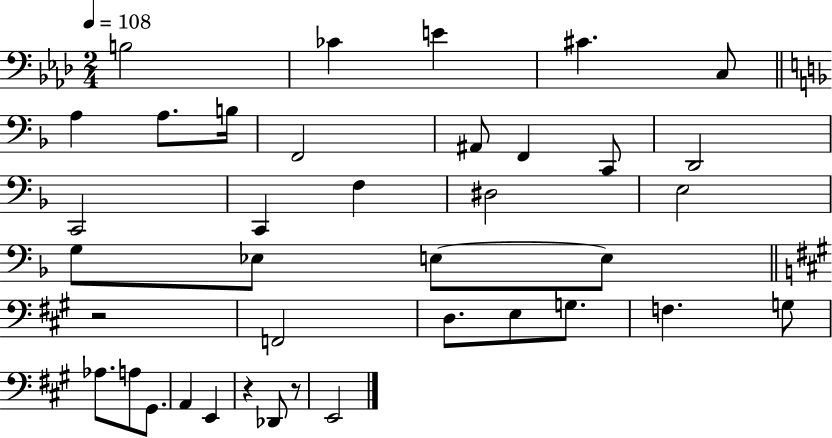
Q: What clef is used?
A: bass